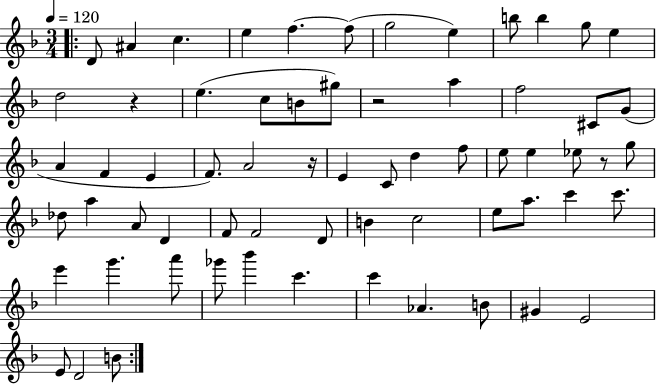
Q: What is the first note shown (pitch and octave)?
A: D4